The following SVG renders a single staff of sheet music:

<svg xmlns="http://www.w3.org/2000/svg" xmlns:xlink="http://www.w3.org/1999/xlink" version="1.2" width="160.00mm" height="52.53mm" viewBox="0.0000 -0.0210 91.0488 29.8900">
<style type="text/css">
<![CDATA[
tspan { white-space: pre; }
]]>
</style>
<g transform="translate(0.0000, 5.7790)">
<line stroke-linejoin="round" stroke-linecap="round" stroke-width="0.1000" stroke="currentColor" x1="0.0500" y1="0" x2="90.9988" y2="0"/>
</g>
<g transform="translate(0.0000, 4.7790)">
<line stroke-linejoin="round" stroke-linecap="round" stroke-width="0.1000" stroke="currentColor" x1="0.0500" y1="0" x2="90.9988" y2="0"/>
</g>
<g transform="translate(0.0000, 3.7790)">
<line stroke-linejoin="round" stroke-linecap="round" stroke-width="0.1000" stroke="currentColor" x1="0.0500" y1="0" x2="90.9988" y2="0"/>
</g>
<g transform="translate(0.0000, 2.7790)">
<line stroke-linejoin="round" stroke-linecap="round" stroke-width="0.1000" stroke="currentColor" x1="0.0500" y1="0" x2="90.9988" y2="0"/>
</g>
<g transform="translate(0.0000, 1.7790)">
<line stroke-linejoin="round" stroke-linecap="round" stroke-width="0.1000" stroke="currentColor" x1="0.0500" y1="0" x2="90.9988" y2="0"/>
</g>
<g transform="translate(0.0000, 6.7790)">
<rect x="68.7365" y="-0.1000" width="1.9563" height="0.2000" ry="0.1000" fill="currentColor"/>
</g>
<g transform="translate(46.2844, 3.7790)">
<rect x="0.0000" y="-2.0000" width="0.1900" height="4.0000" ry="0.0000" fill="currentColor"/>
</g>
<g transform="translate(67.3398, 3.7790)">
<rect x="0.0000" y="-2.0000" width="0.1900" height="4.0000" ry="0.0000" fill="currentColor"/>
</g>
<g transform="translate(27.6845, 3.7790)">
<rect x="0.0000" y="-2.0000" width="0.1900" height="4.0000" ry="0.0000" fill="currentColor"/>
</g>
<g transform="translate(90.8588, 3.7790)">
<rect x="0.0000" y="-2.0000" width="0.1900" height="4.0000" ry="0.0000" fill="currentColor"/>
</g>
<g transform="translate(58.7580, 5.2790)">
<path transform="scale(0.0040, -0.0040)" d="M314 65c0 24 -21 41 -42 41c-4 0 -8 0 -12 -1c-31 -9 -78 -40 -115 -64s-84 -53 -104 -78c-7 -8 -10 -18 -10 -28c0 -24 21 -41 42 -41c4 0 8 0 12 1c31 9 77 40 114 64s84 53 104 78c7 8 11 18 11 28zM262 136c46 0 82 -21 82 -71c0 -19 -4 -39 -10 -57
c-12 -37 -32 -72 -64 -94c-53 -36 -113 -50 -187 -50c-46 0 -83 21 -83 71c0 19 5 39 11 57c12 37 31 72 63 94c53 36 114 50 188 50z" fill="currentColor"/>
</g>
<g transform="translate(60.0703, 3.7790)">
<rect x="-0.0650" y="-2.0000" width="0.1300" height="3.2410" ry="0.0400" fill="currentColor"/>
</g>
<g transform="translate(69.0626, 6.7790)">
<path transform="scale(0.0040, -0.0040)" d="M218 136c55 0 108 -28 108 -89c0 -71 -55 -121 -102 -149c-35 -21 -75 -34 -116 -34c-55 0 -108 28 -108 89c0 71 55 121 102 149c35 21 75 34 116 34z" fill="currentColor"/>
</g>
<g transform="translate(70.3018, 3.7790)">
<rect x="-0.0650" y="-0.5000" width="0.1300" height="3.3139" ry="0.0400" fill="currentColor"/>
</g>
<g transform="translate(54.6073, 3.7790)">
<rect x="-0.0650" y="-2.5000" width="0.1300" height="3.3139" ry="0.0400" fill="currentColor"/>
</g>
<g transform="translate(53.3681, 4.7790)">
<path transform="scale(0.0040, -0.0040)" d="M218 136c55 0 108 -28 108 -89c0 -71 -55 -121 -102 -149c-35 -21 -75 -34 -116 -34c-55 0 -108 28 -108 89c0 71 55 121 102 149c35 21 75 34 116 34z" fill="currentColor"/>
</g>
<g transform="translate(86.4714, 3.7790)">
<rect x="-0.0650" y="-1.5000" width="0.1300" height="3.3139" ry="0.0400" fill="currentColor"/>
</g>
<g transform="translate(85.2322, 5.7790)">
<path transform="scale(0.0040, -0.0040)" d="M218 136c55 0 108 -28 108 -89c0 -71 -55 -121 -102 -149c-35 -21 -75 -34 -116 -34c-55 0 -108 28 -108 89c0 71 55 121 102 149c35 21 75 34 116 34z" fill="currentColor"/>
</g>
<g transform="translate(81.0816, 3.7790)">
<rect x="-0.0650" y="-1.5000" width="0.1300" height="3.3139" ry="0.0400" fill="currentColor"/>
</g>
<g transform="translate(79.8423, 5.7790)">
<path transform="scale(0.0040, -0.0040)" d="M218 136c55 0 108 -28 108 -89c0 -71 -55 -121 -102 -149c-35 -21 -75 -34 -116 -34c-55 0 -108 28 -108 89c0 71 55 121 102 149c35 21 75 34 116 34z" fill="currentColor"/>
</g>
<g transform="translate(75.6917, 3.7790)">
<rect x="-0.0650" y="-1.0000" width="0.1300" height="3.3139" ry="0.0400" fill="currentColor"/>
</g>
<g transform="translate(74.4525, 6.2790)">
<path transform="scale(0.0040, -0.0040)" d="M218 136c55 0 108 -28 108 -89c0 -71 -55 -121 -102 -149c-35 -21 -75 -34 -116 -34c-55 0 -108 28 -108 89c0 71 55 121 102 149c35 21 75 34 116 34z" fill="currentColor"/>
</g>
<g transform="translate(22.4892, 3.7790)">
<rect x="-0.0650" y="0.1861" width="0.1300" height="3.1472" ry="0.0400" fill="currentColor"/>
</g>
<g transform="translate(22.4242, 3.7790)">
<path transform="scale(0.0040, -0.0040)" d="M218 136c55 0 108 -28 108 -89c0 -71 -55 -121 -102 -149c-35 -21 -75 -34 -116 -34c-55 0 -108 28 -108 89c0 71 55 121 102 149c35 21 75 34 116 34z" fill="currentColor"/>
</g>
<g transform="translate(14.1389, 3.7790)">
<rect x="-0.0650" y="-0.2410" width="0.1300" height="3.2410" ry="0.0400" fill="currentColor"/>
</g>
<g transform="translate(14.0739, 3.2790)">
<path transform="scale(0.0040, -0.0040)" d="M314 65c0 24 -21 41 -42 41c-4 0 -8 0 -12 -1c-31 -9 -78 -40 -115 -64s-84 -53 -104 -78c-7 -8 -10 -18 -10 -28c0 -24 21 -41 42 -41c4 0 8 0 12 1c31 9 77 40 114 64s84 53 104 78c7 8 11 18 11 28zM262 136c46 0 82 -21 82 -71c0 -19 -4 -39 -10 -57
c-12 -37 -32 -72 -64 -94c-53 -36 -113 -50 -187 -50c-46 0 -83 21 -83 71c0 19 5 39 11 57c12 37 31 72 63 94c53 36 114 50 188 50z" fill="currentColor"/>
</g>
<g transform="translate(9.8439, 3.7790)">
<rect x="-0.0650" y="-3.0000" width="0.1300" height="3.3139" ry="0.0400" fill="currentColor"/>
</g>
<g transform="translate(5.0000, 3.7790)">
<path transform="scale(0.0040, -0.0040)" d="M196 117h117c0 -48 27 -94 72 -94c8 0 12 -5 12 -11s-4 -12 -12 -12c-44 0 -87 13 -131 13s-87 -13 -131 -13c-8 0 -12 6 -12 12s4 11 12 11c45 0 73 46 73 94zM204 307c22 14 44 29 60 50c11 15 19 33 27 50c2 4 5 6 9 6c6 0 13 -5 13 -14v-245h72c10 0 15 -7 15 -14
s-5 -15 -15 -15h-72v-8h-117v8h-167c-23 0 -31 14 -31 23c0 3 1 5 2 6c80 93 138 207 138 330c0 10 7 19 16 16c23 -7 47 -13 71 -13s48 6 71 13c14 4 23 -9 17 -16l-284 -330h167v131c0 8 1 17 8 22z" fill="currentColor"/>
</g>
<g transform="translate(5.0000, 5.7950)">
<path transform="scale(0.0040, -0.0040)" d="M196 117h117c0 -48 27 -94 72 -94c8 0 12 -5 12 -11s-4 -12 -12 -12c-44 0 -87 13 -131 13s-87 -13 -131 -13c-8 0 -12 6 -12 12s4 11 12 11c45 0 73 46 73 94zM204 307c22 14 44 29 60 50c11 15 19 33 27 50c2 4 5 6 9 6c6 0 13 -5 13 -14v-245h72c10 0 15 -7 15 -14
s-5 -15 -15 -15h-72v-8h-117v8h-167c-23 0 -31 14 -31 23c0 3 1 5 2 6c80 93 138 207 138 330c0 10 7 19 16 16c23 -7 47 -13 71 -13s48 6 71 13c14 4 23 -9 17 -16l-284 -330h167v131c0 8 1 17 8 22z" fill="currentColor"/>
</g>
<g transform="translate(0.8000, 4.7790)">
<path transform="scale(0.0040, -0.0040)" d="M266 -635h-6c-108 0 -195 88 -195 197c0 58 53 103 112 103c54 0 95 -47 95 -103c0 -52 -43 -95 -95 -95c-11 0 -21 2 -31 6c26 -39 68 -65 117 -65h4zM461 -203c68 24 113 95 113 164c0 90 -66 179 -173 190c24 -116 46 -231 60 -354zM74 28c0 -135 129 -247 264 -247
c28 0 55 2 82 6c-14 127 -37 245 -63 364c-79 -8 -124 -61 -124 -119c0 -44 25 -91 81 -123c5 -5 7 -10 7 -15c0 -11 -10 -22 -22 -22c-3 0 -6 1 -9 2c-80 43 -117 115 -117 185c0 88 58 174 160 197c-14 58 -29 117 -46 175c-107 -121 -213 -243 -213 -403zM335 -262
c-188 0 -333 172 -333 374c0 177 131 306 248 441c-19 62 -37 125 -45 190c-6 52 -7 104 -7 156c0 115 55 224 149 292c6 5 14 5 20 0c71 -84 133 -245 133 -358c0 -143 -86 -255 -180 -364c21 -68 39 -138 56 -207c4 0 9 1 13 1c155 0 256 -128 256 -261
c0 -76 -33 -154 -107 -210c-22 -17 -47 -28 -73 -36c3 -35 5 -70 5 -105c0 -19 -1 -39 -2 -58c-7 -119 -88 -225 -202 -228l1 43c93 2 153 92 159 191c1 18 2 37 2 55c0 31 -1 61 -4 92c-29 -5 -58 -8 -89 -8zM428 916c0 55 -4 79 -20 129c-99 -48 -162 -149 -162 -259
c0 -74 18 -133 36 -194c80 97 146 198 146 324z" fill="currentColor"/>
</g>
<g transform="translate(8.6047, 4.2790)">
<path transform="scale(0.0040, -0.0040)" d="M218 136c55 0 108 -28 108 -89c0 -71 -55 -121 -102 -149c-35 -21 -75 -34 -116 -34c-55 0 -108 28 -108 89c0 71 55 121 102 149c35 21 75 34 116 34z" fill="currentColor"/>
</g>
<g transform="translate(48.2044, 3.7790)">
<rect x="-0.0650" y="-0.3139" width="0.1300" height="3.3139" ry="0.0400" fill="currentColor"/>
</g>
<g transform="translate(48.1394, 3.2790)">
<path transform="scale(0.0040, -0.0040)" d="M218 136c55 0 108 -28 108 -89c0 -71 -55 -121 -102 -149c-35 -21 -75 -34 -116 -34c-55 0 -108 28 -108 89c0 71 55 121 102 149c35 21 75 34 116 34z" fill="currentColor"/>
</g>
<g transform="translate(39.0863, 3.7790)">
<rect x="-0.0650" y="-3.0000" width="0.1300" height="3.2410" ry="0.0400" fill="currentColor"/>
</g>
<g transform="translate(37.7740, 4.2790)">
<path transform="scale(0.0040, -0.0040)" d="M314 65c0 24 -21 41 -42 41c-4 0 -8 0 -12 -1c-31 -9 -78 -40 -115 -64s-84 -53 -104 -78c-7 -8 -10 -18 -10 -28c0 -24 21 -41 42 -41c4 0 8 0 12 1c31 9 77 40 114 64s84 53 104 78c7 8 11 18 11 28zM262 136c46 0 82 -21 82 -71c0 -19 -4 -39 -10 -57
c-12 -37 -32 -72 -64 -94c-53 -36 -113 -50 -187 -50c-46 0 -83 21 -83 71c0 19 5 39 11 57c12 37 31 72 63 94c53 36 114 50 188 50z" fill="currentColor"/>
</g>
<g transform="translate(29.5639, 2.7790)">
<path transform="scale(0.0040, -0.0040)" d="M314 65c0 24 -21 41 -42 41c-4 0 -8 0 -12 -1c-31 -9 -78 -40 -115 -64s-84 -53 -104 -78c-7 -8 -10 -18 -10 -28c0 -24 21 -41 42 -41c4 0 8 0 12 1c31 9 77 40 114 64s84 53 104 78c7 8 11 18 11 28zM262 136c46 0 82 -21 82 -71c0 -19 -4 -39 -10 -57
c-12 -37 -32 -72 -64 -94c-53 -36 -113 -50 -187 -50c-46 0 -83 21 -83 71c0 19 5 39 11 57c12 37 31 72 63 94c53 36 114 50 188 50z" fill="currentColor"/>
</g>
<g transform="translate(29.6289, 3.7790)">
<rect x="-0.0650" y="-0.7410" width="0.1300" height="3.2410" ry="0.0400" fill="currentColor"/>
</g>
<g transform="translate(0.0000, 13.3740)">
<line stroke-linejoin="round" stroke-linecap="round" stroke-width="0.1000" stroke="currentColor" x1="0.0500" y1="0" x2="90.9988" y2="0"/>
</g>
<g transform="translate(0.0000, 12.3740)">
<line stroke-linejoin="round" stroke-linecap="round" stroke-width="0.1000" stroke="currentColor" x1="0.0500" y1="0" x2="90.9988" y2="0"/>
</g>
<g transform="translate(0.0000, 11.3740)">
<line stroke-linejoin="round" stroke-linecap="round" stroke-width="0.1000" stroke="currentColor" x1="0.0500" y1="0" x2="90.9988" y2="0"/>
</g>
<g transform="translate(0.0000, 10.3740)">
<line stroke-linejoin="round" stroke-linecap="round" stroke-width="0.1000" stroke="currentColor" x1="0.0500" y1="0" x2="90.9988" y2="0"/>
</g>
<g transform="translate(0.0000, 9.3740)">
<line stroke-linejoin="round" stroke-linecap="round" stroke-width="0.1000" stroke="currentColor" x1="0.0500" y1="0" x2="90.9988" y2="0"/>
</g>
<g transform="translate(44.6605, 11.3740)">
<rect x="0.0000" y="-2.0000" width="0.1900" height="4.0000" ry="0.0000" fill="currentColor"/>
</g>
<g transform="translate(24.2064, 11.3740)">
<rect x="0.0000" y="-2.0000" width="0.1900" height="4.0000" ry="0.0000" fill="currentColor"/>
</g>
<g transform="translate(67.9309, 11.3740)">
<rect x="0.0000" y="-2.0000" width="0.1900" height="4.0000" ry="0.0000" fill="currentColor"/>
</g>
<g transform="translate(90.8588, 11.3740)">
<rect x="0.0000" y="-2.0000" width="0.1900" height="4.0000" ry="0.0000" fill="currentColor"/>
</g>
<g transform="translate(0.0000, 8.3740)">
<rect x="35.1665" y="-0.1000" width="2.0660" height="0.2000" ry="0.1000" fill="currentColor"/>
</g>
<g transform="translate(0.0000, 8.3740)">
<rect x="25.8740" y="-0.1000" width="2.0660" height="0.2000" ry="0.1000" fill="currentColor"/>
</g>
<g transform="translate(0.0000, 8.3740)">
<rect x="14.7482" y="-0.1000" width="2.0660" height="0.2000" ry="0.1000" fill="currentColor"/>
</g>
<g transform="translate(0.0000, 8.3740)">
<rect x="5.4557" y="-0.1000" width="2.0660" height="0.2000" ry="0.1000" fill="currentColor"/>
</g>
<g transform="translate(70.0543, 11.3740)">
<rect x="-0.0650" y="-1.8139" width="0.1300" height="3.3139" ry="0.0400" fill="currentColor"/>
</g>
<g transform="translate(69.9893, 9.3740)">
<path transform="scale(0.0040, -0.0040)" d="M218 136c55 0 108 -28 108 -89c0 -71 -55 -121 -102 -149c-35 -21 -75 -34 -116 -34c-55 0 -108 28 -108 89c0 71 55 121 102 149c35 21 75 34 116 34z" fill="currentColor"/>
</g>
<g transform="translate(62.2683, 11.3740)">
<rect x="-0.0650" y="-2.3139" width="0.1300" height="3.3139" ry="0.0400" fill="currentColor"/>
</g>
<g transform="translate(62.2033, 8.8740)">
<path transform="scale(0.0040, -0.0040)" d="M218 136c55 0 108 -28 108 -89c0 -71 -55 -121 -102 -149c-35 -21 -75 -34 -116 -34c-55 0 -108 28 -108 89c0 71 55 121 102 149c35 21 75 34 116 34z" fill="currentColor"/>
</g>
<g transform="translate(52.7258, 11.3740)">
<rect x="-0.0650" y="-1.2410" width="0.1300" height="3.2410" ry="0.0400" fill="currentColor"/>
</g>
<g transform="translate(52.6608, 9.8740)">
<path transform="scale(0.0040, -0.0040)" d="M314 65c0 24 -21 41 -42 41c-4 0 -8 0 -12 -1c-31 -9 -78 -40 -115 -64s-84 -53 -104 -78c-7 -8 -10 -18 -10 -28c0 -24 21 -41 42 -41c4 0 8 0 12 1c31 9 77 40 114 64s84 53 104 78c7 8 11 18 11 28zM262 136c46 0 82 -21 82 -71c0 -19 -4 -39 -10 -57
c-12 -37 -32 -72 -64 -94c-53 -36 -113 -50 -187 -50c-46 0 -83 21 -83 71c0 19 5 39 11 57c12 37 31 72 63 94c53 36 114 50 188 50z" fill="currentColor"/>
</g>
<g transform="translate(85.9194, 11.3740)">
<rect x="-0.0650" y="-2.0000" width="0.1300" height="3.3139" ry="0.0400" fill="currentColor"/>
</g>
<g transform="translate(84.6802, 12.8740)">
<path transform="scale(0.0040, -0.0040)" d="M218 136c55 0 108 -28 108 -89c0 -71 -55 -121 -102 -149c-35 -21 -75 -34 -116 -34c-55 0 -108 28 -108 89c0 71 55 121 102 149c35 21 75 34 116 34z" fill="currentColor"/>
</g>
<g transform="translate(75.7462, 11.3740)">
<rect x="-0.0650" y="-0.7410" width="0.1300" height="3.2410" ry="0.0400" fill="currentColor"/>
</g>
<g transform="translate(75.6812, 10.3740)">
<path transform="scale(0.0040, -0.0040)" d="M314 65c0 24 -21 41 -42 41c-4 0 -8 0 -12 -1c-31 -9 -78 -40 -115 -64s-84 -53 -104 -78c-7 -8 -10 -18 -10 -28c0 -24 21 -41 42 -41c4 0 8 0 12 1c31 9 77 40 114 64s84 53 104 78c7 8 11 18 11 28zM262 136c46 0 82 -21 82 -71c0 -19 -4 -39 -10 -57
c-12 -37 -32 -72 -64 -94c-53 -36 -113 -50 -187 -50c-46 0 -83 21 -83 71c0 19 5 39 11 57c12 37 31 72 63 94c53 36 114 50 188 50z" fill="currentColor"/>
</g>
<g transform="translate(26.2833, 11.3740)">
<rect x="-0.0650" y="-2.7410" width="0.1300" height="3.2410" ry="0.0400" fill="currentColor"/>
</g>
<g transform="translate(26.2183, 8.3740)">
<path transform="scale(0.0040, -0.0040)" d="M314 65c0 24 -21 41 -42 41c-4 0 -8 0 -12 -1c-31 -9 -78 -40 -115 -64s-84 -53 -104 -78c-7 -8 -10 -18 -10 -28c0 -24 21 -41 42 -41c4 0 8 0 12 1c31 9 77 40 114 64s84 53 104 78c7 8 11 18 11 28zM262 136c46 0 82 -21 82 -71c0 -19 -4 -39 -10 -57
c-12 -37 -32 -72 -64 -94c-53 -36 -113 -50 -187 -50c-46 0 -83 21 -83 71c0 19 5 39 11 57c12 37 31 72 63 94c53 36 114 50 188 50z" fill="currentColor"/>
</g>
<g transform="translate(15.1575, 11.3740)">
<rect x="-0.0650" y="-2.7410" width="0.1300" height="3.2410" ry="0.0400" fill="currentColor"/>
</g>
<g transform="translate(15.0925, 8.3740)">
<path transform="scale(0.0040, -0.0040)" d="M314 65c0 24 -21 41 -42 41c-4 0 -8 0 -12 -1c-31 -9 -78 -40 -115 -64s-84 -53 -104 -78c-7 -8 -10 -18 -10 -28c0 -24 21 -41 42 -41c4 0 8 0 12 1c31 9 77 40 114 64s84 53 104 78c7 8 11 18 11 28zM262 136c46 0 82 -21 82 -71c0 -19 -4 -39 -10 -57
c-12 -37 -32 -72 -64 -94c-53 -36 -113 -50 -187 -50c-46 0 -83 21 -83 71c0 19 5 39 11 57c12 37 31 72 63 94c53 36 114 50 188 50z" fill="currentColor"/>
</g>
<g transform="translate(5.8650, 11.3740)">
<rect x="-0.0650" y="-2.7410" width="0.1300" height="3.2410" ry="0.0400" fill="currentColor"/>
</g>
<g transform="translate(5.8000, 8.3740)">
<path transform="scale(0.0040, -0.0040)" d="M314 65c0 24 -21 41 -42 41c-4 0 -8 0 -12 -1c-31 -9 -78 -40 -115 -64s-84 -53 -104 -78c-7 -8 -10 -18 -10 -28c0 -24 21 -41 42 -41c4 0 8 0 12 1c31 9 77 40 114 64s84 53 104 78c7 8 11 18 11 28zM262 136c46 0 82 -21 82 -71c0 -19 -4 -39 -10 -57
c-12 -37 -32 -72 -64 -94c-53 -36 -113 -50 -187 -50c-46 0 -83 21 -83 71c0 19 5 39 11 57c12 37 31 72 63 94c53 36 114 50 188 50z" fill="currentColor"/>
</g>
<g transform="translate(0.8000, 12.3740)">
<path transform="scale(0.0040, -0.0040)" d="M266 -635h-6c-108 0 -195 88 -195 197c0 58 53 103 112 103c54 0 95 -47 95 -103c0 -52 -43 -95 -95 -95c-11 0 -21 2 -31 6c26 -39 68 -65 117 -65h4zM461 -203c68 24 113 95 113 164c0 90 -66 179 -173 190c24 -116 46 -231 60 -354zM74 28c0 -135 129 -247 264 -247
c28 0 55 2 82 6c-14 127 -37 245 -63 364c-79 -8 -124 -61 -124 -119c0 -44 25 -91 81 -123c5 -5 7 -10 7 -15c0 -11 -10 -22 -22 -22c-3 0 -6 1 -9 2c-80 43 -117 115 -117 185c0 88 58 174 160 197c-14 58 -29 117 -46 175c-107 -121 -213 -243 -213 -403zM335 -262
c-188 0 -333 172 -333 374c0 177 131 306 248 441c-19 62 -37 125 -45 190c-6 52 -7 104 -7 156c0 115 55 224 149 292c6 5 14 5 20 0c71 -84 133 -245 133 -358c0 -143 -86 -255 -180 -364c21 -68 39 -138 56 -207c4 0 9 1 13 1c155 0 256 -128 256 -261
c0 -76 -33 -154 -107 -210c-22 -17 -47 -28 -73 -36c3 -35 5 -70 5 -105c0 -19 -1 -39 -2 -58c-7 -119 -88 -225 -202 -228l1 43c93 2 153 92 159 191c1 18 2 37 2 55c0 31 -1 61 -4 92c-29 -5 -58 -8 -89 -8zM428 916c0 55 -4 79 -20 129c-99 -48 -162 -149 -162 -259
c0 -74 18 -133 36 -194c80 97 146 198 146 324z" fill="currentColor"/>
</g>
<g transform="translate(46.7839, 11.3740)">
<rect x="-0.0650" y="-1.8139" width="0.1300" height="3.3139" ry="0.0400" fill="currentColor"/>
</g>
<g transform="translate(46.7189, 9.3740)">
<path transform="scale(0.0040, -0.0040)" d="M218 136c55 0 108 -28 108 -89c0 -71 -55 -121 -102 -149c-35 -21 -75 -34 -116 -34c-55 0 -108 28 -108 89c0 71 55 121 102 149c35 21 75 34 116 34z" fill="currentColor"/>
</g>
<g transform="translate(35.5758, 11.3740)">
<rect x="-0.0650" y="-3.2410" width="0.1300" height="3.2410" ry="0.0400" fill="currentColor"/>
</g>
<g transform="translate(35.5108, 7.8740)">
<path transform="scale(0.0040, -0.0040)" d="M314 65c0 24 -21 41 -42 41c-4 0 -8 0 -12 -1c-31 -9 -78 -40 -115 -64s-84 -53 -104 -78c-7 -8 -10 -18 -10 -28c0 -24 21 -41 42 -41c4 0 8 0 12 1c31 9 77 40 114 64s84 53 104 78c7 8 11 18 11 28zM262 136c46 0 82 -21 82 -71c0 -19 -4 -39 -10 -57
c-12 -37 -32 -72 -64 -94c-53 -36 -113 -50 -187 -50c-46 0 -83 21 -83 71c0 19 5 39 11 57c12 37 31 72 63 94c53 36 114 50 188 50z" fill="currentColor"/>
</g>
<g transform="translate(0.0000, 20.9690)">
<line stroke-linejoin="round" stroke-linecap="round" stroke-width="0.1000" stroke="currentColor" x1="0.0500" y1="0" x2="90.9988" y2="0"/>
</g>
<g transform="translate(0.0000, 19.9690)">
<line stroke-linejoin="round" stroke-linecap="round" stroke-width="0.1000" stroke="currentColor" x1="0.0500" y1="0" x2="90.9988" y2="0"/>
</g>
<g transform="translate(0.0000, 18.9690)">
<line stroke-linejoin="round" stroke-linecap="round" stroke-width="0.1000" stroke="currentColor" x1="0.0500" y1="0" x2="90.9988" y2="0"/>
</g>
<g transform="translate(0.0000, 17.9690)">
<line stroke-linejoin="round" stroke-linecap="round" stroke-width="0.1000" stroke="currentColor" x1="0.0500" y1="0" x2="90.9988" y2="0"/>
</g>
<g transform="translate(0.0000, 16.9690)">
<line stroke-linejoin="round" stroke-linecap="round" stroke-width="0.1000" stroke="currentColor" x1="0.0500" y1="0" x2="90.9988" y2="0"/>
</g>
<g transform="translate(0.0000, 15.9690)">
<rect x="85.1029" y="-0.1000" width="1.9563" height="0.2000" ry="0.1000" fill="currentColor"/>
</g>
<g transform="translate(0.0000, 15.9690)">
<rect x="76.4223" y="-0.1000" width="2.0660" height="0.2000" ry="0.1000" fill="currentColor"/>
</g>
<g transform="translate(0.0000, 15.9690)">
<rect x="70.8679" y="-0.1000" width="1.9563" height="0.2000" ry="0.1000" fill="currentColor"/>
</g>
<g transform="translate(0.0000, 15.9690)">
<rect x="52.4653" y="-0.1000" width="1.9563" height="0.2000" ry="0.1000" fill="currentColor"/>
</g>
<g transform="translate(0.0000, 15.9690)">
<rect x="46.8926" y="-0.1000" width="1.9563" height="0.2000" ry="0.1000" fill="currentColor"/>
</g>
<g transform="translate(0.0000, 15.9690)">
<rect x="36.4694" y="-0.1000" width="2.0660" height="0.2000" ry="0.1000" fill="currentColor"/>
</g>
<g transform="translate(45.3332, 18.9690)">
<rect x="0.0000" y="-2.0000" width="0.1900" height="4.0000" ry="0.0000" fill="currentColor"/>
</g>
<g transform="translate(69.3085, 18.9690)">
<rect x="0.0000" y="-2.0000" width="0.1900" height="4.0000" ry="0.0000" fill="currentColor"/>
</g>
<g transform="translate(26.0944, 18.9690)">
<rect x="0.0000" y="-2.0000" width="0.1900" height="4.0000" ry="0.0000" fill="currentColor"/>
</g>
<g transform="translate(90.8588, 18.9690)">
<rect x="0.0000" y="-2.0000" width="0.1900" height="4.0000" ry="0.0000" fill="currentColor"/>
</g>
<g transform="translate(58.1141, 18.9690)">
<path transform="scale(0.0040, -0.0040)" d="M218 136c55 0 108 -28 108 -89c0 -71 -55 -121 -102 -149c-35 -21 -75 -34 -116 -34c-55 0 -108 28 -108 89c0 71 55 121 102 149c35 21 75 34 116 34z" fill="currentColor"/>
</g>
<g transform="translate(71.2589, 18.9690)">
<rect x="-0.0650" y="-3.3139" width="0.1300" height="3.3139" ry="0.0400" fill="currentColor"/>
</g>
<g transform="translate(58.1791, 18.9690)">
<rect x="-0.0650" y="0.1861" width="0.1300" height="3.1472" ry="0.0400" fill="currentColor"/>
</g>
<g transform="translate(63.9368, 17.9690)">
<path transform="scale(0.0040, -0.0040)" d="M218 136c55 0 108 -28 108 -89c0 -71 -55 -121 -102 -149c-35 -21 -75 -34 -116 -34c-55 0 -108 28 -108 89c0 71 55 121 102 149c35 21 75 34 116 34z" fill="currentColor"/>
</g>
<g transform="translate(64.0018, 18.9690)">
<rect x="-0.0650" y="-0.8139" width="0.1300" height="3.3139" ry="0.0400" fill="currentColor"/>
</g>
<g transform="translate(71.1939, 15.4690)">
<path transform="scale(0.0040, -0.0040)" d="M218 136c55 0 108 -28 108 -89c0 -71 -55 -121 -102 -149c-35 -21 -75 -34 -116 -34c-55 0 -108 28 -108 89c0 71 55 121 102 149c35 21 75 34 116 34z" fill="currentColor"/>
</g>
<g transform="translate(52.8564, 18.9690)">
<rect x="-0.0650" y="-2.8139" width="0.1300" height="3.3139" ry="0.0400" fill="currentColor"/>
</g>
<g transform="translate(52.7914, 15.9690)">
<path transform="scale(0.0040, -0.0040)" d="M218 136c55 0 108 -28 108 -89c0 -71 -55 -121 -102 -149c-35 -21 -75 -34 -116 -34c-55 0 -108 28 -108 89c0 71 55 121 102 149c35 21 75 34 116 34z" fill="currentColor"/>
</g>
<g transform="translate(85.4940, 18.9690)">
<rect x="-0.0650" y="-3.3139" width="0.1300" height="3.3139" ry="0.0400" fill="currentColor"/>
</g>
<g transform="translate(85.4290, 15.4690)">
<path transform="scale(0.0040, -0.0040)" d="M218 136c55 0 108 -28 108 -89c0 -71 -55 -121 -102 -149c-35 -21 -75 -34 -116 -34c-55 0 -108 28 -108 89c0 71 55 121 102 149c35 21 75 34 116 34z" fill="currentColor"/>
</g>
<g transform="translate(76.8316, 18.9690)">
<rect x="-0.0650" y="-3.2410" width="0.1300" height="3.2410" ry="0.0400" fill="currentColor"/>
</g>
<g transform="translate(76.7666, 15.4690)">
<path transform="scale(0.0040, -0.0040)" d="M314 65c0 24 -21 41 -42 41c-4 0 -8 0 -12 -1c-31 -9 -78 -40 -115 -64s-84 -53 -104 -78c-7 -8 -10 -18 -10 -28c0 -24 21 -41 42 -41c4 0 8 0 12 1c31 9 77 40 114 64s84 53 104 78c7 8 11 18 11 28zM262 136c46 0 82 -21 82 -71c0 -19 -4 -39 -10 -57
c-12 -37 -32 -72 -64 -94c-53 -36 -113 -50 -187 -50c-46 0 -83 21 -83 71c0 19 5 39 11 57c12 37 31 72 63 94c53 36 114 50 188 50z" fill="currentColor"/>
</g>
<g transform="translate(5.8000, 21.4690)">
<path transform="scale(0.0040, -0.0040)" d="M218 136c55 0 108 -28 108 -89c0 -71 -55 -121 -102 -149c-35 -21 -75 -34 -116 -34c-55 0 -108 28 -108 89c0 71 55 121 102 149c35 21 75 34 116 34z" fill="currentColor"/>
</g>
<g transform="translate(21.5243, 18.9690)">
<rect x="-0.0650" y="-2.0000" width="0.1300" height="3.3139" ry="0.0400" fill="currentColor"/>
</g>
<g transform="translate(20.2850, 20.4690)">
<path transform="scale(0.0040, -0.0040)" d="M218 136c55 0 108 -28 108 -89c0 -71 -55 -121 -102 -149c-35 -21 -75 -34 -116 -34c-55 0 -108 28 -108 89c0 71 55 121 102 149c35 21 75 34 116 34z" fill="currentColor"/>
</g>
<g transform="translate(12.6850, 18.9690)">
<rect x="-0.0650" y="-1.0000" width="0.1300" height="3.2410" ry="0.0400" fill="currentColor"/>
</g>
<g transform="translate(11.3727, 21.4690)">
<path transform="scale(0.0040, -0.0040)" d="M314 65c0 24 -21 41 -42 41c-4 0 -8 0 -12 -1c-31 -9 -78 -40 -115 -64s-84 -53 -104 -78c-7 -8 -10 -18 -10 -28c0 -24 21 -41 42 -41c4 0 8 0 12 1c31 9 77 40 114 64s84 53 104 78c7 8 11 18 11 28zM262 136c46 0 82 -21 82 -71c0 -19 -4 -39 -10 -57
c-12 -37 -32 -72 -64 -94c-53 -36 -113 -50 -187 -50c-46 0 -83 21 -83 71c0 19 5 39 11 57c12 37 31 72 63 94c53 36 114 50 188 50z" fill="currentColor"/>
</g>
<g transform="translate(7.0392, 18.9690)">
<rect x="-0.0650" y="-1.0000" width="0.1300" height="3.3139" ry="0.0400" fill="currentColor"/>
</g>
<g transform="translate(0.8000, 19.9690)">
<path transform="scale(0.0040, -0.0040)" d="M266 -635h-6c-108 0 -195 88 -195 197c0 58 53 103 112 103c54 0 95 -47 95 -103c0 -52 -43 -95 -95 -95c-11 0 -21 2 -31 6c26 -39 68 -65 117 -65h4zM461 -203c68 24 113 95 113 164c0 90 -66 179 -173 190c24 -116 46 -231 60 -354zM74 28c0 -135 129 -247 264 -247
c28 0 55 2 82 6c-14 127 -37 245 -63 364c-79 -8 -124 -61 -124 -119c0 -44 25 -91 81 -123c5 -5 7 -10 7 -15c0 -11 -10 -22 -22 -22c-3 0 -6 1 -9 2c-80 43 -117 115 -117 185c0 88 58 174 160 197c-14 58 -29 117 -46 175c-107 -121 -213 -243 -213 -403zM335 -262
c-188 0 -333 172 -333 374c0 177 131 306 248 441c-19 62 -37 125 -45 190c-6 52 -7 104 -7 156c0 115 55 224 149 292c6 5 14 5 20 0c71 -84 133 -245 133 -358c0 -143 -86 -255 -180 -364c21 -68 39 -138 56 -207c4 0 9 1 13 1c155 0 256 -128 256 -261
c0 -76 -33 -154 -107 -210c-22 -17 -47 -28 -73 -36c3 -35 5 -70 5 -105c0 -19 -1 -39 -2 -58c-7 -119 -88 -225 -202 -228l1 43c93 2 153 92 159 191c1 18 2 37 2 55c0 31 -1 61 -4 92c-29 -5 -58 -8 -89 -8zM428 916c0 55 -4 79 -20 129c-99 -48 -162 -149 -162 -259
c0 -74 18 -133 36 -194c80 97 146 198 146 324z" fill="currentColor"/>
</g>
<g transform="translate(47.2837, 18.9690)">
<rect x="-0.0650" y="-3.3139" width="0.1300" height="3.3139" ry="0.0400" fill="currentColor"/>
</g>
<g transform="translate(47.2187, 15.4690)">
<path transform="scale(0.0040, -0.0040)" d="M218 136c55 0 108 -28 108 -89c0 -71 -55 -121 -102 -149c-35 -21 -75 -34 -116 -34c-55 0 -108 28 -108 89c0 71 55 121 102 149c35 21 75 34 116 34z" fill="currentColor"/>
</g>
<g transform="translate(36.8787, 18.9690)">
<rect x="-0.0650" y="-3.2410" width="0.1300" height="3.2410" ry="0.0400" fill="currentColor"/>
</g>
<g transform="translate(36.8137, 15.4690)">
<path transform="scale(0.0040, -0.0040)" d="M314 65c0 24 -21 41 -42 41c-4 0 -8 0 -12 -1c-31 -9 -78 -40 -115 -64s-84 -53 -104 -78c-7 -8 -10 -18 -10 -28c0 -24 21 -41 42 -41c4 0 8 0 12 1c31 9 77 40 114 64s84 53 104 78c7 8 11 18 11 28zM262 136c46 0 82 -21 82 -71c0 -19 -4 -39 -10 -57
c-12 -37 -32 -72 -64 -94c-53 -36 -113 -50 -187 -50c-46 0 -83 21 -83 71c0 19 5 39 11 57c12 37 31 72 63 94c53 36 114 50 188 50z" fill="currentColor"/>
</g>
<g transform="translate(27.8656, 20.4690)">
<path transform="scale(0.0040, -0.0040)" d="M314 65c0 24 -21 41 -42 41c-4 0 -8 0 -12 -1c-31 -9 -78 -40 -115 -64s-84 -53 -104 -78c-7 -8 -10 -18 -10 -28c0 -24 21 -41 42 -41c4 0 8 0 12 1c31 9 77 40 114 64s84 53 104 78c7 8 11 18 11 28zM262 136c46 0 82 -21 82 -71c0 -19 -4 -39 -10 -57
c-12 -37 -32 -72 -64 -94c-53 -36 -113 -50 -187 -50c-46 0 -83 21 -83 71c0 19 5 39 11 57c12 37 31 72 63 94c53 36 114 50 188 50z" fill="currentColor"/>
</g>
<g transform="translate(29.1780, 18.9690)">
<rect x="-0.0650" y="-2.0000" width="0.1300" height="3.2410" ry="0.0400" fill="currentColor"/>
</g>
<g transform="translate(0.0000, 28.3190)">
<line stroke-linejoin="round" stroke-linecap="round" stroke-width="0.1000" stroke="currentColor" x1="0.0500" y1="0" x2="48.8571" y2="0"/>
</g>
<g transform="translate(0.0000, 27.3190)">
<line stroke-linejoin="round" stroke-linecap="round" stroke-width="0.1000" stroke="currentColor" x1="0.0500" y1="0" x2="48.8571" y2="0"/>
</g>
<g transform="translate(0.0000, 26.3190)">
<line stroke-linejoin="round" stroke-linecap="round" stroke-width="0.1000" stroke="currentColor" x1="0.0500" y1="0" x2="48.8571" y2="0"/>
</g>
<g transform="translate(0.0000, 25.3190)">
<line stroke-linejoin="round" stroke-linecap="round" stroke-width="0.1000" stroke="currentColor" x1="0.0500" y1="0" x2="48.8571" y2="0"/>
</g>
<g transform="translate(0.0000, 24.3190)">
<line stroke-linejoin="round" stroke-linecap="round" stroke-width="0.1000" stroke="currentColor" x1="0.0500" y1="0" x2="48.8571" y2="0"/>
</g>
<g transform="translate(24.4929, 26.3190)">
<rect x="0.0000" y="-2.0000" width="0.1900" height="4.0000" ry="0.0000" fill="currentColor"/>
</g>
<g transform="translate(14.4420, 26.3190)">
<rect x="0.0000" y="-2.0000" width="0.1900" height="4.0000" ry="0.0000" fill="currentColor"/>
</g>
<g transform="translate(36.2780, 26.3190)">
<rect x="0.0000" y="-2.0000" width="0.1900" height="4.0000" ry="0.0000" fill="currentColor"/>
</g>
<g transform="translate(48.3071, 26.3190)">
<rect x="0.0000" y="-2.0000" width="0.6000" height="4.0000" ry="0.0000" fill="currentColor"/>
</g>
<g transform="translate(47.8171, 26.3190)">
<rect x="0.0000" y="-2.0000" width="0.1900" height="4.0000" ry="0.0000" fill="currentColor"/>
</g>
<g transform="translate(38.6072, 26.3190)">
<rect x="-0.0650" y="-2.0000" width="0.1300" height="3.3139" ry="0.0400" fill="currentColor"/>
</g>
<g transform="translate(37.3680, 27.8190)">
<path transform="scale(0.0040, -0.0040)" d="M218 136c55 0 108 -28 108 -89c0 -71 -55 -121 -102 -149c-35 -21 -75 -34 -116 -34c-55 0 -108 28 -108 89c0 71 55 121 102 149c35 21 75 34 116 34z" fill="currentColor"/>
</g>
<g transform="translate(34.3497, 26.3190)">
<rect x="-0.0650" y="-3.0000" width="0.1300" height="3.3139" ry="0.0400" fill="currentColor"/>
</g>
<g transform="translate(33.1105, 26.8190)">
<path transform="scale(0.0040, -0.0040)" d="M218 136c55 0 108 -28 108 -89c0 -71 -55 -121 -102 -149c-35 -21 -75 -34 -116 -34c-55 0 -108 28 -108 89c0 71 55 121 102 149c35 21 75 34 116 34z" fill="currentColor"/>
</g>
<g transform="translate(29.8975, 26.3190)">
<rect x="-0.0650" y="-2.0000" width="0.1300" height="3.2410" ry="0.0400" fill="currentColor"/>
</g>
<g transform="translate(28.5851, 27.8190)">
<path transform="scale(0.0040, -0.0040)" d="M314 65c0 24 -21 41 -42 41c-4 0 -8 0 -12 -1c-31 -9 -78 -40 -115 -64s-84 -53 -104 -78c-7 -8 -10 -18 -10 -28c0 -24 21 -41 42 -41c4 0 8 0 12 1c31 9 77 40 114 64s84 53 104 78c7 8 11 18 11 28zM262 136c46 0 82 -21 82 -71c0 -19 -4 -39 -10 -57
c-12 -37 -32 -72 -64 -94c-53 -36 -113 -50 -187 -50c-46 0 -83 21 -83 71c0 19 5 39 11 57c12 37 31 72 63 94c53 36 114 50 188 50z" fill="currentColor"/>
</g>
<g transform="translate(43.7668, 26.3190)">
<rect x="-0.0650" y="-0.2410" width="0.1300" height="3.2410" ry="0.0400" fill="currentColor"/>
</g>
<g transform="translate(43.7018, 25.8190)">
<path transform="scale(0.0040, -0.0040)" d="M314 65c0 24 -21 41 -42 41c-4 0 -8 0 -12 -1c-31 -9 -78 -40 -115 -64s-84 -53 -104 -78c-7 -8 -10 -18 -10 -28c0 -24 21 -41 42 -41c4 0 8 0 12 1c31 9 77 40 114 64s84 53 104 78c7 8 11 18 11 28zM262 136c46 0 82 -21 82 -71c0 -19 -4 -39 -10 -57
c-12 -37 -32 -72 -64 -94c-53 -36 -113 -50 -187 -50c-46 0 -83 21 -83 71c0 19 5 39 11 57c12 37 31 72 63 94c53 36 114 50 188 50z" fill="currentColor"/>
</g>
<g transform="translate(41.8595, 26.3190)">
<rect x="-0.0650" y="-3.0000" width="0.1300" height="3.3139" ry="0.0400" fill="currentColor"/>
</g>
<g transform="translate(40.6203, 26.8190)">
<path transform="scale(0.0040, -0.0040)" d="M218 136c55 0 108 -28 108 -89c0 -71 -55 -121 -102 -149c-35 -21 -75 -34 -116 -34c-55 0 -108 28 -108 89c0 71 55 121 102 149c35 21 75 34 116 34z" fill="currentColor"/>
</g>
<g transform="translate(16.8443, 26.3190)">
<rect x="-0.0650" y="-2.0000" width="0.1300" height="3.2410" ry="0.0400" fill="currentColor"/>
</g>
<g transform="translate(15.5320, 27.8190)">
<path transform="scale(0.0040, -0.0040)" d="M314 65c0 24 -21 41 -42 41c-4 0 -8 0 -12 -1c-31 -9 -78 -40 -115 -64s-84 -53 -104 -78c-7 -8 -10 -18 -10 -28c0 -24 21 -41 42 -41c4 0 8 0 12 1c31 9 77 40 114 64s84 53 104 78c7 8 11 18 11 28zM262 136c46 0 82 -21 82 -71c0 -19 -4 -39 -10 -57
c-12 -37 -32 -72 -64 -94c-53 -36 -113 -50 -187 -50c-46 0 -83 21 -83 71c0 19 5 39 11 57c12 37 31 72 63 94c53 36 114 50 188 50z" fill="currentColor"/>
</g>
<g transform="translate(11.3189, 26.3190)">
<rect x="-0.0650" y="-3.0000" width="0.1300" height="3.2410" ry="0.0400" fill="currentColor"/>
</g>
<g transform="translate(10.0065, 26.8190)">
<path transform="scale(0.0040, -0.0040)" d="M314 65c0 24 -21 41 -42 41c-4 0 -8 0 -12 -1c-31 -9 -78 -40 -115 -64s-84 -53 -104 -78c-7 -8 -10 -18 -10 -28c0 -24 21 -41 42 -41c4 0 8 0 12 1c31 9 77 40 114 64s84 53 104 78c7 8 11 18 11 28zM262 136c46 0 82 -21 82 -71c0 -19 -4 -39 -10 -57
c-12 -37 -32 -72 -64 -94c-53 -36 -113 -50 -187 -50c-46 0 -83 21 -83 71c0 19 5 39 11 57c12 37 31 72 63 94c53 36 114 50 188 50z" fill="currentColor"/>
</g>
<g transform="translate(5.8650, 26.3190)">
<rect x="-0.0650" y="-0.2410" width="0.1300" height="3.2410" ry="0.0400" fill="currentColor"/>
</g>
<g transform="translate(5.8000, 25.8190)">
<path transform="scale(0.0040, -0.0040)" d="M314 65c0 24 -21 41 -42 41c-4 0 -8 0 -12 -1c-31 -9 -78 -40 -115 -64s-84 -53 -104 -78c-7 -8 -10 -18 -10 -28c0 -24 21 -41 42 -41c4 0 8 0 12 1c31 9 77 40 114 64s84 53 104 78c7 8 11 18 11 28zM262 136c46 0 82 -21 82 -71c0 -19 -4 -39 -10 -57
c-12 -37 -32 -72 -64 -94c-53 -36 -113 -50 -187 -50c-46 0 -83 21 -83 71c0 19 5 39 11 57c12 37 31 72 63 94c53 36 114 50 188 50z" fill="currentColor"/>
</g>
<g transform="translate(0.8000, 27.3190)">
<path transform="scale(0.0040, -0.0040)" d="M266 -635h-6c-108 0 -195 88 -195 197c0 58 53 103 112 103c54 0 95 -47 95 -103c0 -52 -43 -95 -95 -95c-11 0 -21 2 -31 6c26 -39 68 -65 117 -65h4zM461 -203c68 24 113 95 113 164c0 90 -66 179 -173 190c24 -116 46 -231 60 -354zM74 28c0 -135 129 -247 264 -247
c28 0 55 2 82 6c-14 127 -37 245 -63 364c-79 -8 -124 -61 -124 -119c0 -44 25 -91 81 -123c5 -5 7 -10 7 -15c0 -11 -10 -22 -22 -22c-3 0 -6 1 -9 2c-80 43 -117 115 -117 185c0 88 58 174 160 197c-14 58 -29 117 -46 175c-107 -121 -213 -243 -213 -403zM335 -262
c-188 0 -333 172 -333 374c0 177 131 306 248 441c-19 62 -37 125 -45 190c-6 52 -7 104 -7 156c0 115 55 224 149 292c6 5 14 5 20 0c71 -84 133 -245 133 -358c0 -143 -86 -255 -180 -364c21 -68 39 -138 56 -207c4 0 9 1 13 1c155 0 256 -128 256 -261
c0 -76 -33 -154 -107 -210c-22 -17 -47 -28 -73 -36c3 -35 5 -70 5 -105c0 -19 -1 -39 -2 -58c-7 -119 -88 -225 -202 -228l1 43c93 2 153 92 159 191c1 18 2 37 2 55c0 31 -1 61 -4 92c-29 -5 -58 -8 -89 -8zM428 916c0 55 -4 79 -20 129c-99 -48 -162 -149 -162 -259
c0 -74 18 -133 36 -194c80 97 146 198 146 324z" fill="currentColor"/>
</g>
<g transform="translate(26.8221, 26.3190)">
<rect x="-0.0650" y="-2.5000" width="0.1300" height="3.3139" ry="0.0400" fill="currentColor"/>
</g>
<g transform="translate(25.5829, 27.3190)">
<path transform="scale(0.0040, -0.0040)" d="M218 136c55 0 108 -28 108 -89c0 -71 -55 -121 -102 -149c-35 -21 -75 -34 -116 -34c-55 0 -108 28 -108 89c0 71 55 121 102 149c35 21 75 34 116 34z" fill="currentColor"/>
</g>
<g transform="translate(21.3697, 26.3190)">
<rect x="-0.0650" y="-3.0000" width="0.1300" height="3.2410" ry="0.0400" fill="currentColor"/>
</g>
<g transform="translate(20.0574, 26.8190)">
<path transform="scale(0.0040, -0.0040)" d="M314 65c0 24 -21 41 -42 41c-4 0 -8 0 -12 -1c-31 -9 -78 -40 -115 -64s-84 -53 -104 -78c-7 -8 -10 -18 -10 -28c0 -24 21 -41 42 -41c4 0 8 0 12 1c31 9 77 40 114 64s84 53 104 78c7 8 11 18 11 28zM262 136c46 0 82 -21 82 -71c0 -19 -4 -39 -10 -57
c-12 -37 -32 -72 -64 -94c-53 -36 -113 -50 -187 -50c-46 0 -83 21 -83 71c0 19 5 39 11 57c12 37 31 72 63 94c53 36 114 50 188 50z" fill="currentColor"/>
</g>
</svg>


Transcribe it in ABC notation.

X:1
T:
M:4/4
L:1/8
K:C
A2 c4 B2 | d4 A4 | c2 G2 F4 | C2 D2 E2 E2 |
a4 a4 | a4 b4 | f2 e4 g2 | f2 d4 F2 |
D2 D4 F2 | F4 b4 | b2 a2 B2 d2 | b2 b4 b2 |
c4 A4 | F4 A4 | G2 F4 A2 | F2 A2 c4 |]